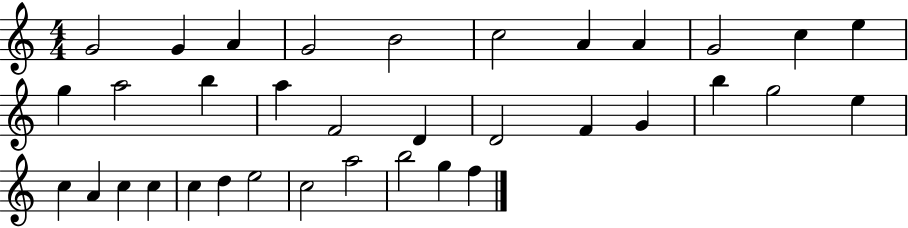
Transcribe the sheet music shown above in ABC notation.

X:1
T:
M:4/4
L:1/8
K:C
G4 G2 A2 | G4 B4 | c4 A2 A2 | G4 c2 e2 |
g2 a4 b2 | a2 F4 D2 | D4 F2 G2 | b2 g4 e2 |
c2 A2 c2 c2 | c2 d2 e4 | c4 a4 | b4 g2 f2 |]